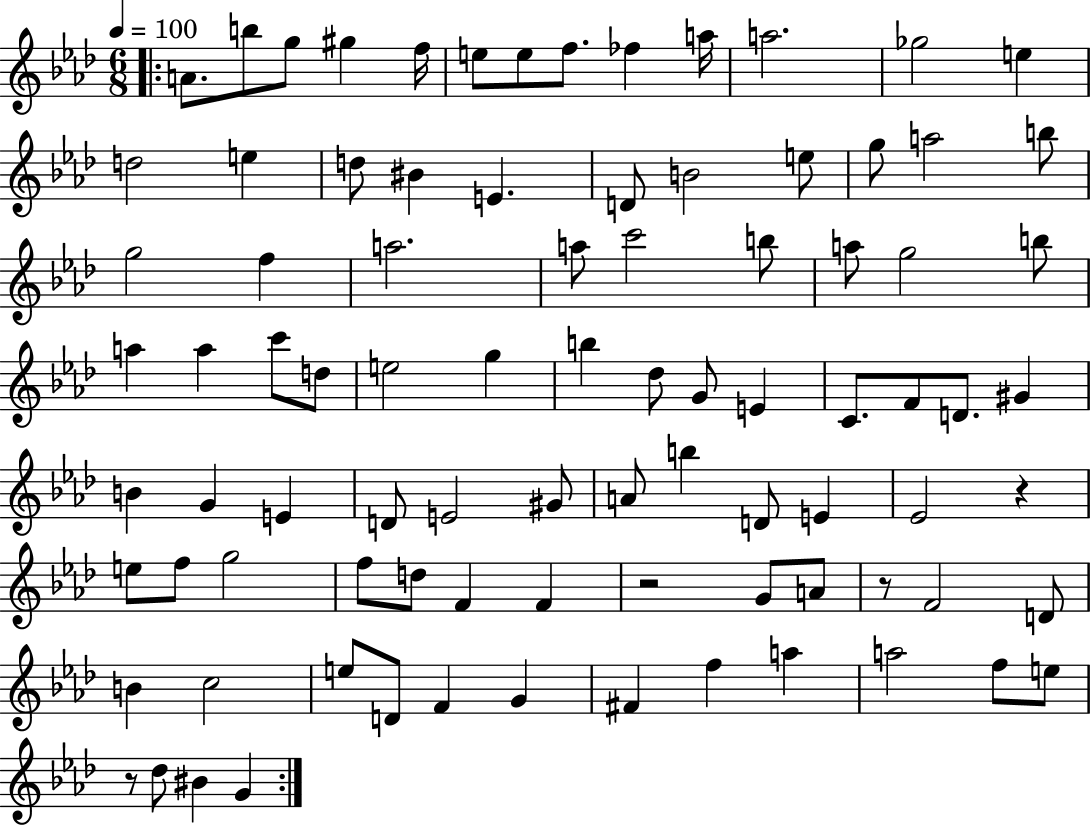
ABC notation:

X:1
T:
M:6/8
L:1/8
Q:1/4=100
K:Ab
|: =A3/2 =b g ^g2 f/2 | =e =e f3/2 _f2 =a/2 | =a6 | _g4 =e2 |
=d4 =e2 | =d ^B2 =E3 | =D =B4 =e | g =a4 =b |
g4 f2 | =a6 | =a c'4 =b | =a g4 =b |
=a2 =a2 c' =d | =e4 g2 | =b2 d G =E2 | C3/2 F =D3/2 ^G2 |
=B2 G2 =E2 | =D =E4 ^G | =A =b2 =D =E2 | E4 z2 |
=e f g4 | f =d F2 F2 | z4 G =A | z F4 =D |
=B2 c4 | =e =D F2 G2 | ^F2 =f2 =a2 | =a4 f =e |
z d ^B2 G2 :|